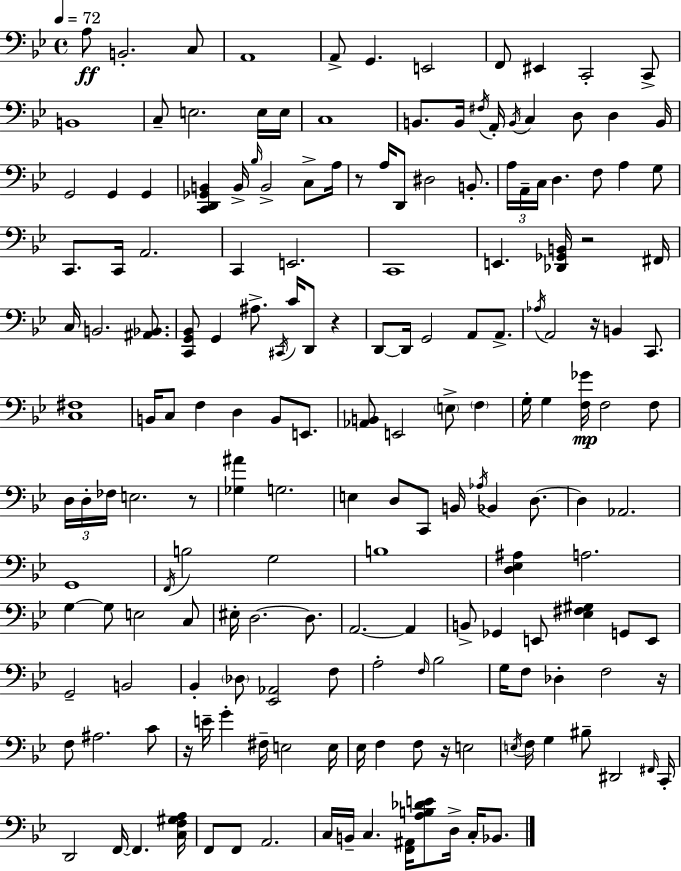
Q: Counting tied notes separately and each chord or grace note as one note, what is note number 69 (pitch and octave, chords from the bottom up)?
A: A2